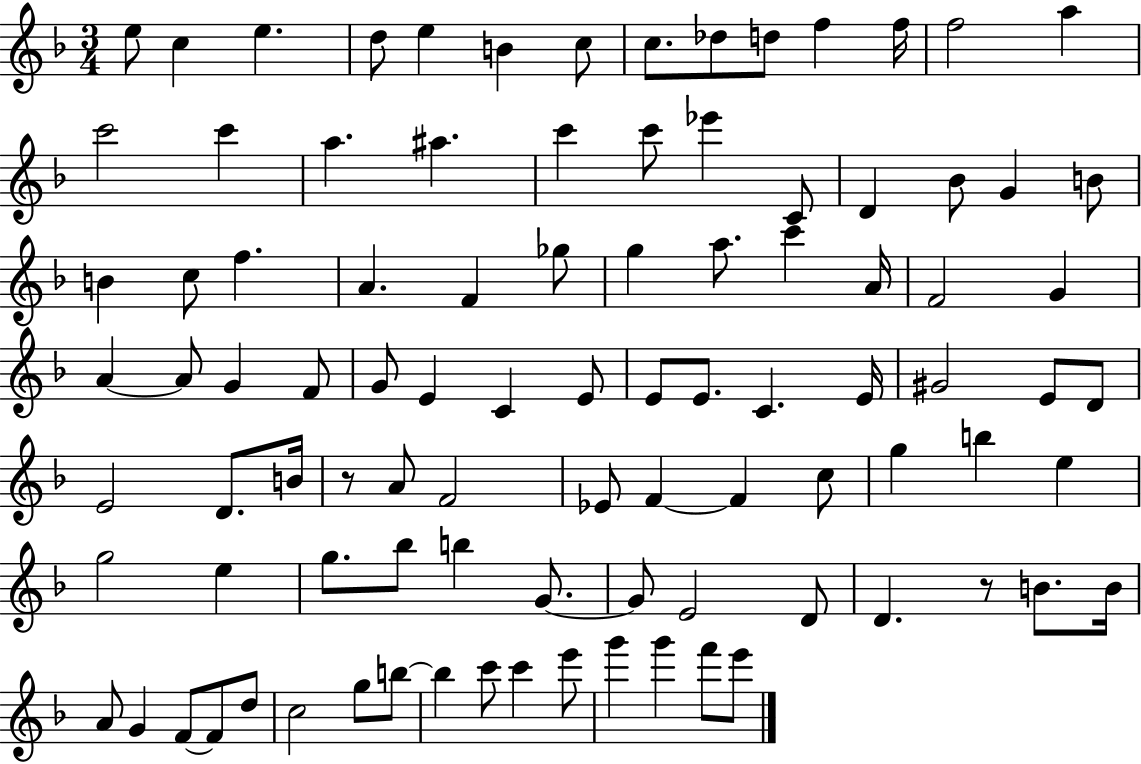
E5/e C5/q E5/q. D5/e E5/q B4/q C5/e C5/e. Db5/e D5/e F5/q F5/s F5/h A5/q C6/h C6/q A5/q. A#5/q. C6/q C6/e Eb6/q C4/e D4/q Bb4/e G4/q B4/e B4/q C5/e F5/q. A4/q. F4/q Gb5/e G5/q A5/e. C6/q A4/s F4/h G4/q A4/q A4/e G4/q F4/e G4/e E4/q C4/q E4/e E4/e E4/e. C4/q. E4/s G#4/h E4/e D4/e E4/h D4/e. B4/s R/e A4/e F4/h Eb4/e F4/q F4/q C5/e G5/q B5/q E5/q G5/h E5/q G5/e. Bb5/e B5/q G4/e. G4/e E4/h D4/e D4/q. R/e B4/e. B4/s A4/e G4/q F4/e F4/e D5/e C5/h G5/e B5/e B5/q C6/e C6/q E6/e G6/q G6/q F6/e E6/e